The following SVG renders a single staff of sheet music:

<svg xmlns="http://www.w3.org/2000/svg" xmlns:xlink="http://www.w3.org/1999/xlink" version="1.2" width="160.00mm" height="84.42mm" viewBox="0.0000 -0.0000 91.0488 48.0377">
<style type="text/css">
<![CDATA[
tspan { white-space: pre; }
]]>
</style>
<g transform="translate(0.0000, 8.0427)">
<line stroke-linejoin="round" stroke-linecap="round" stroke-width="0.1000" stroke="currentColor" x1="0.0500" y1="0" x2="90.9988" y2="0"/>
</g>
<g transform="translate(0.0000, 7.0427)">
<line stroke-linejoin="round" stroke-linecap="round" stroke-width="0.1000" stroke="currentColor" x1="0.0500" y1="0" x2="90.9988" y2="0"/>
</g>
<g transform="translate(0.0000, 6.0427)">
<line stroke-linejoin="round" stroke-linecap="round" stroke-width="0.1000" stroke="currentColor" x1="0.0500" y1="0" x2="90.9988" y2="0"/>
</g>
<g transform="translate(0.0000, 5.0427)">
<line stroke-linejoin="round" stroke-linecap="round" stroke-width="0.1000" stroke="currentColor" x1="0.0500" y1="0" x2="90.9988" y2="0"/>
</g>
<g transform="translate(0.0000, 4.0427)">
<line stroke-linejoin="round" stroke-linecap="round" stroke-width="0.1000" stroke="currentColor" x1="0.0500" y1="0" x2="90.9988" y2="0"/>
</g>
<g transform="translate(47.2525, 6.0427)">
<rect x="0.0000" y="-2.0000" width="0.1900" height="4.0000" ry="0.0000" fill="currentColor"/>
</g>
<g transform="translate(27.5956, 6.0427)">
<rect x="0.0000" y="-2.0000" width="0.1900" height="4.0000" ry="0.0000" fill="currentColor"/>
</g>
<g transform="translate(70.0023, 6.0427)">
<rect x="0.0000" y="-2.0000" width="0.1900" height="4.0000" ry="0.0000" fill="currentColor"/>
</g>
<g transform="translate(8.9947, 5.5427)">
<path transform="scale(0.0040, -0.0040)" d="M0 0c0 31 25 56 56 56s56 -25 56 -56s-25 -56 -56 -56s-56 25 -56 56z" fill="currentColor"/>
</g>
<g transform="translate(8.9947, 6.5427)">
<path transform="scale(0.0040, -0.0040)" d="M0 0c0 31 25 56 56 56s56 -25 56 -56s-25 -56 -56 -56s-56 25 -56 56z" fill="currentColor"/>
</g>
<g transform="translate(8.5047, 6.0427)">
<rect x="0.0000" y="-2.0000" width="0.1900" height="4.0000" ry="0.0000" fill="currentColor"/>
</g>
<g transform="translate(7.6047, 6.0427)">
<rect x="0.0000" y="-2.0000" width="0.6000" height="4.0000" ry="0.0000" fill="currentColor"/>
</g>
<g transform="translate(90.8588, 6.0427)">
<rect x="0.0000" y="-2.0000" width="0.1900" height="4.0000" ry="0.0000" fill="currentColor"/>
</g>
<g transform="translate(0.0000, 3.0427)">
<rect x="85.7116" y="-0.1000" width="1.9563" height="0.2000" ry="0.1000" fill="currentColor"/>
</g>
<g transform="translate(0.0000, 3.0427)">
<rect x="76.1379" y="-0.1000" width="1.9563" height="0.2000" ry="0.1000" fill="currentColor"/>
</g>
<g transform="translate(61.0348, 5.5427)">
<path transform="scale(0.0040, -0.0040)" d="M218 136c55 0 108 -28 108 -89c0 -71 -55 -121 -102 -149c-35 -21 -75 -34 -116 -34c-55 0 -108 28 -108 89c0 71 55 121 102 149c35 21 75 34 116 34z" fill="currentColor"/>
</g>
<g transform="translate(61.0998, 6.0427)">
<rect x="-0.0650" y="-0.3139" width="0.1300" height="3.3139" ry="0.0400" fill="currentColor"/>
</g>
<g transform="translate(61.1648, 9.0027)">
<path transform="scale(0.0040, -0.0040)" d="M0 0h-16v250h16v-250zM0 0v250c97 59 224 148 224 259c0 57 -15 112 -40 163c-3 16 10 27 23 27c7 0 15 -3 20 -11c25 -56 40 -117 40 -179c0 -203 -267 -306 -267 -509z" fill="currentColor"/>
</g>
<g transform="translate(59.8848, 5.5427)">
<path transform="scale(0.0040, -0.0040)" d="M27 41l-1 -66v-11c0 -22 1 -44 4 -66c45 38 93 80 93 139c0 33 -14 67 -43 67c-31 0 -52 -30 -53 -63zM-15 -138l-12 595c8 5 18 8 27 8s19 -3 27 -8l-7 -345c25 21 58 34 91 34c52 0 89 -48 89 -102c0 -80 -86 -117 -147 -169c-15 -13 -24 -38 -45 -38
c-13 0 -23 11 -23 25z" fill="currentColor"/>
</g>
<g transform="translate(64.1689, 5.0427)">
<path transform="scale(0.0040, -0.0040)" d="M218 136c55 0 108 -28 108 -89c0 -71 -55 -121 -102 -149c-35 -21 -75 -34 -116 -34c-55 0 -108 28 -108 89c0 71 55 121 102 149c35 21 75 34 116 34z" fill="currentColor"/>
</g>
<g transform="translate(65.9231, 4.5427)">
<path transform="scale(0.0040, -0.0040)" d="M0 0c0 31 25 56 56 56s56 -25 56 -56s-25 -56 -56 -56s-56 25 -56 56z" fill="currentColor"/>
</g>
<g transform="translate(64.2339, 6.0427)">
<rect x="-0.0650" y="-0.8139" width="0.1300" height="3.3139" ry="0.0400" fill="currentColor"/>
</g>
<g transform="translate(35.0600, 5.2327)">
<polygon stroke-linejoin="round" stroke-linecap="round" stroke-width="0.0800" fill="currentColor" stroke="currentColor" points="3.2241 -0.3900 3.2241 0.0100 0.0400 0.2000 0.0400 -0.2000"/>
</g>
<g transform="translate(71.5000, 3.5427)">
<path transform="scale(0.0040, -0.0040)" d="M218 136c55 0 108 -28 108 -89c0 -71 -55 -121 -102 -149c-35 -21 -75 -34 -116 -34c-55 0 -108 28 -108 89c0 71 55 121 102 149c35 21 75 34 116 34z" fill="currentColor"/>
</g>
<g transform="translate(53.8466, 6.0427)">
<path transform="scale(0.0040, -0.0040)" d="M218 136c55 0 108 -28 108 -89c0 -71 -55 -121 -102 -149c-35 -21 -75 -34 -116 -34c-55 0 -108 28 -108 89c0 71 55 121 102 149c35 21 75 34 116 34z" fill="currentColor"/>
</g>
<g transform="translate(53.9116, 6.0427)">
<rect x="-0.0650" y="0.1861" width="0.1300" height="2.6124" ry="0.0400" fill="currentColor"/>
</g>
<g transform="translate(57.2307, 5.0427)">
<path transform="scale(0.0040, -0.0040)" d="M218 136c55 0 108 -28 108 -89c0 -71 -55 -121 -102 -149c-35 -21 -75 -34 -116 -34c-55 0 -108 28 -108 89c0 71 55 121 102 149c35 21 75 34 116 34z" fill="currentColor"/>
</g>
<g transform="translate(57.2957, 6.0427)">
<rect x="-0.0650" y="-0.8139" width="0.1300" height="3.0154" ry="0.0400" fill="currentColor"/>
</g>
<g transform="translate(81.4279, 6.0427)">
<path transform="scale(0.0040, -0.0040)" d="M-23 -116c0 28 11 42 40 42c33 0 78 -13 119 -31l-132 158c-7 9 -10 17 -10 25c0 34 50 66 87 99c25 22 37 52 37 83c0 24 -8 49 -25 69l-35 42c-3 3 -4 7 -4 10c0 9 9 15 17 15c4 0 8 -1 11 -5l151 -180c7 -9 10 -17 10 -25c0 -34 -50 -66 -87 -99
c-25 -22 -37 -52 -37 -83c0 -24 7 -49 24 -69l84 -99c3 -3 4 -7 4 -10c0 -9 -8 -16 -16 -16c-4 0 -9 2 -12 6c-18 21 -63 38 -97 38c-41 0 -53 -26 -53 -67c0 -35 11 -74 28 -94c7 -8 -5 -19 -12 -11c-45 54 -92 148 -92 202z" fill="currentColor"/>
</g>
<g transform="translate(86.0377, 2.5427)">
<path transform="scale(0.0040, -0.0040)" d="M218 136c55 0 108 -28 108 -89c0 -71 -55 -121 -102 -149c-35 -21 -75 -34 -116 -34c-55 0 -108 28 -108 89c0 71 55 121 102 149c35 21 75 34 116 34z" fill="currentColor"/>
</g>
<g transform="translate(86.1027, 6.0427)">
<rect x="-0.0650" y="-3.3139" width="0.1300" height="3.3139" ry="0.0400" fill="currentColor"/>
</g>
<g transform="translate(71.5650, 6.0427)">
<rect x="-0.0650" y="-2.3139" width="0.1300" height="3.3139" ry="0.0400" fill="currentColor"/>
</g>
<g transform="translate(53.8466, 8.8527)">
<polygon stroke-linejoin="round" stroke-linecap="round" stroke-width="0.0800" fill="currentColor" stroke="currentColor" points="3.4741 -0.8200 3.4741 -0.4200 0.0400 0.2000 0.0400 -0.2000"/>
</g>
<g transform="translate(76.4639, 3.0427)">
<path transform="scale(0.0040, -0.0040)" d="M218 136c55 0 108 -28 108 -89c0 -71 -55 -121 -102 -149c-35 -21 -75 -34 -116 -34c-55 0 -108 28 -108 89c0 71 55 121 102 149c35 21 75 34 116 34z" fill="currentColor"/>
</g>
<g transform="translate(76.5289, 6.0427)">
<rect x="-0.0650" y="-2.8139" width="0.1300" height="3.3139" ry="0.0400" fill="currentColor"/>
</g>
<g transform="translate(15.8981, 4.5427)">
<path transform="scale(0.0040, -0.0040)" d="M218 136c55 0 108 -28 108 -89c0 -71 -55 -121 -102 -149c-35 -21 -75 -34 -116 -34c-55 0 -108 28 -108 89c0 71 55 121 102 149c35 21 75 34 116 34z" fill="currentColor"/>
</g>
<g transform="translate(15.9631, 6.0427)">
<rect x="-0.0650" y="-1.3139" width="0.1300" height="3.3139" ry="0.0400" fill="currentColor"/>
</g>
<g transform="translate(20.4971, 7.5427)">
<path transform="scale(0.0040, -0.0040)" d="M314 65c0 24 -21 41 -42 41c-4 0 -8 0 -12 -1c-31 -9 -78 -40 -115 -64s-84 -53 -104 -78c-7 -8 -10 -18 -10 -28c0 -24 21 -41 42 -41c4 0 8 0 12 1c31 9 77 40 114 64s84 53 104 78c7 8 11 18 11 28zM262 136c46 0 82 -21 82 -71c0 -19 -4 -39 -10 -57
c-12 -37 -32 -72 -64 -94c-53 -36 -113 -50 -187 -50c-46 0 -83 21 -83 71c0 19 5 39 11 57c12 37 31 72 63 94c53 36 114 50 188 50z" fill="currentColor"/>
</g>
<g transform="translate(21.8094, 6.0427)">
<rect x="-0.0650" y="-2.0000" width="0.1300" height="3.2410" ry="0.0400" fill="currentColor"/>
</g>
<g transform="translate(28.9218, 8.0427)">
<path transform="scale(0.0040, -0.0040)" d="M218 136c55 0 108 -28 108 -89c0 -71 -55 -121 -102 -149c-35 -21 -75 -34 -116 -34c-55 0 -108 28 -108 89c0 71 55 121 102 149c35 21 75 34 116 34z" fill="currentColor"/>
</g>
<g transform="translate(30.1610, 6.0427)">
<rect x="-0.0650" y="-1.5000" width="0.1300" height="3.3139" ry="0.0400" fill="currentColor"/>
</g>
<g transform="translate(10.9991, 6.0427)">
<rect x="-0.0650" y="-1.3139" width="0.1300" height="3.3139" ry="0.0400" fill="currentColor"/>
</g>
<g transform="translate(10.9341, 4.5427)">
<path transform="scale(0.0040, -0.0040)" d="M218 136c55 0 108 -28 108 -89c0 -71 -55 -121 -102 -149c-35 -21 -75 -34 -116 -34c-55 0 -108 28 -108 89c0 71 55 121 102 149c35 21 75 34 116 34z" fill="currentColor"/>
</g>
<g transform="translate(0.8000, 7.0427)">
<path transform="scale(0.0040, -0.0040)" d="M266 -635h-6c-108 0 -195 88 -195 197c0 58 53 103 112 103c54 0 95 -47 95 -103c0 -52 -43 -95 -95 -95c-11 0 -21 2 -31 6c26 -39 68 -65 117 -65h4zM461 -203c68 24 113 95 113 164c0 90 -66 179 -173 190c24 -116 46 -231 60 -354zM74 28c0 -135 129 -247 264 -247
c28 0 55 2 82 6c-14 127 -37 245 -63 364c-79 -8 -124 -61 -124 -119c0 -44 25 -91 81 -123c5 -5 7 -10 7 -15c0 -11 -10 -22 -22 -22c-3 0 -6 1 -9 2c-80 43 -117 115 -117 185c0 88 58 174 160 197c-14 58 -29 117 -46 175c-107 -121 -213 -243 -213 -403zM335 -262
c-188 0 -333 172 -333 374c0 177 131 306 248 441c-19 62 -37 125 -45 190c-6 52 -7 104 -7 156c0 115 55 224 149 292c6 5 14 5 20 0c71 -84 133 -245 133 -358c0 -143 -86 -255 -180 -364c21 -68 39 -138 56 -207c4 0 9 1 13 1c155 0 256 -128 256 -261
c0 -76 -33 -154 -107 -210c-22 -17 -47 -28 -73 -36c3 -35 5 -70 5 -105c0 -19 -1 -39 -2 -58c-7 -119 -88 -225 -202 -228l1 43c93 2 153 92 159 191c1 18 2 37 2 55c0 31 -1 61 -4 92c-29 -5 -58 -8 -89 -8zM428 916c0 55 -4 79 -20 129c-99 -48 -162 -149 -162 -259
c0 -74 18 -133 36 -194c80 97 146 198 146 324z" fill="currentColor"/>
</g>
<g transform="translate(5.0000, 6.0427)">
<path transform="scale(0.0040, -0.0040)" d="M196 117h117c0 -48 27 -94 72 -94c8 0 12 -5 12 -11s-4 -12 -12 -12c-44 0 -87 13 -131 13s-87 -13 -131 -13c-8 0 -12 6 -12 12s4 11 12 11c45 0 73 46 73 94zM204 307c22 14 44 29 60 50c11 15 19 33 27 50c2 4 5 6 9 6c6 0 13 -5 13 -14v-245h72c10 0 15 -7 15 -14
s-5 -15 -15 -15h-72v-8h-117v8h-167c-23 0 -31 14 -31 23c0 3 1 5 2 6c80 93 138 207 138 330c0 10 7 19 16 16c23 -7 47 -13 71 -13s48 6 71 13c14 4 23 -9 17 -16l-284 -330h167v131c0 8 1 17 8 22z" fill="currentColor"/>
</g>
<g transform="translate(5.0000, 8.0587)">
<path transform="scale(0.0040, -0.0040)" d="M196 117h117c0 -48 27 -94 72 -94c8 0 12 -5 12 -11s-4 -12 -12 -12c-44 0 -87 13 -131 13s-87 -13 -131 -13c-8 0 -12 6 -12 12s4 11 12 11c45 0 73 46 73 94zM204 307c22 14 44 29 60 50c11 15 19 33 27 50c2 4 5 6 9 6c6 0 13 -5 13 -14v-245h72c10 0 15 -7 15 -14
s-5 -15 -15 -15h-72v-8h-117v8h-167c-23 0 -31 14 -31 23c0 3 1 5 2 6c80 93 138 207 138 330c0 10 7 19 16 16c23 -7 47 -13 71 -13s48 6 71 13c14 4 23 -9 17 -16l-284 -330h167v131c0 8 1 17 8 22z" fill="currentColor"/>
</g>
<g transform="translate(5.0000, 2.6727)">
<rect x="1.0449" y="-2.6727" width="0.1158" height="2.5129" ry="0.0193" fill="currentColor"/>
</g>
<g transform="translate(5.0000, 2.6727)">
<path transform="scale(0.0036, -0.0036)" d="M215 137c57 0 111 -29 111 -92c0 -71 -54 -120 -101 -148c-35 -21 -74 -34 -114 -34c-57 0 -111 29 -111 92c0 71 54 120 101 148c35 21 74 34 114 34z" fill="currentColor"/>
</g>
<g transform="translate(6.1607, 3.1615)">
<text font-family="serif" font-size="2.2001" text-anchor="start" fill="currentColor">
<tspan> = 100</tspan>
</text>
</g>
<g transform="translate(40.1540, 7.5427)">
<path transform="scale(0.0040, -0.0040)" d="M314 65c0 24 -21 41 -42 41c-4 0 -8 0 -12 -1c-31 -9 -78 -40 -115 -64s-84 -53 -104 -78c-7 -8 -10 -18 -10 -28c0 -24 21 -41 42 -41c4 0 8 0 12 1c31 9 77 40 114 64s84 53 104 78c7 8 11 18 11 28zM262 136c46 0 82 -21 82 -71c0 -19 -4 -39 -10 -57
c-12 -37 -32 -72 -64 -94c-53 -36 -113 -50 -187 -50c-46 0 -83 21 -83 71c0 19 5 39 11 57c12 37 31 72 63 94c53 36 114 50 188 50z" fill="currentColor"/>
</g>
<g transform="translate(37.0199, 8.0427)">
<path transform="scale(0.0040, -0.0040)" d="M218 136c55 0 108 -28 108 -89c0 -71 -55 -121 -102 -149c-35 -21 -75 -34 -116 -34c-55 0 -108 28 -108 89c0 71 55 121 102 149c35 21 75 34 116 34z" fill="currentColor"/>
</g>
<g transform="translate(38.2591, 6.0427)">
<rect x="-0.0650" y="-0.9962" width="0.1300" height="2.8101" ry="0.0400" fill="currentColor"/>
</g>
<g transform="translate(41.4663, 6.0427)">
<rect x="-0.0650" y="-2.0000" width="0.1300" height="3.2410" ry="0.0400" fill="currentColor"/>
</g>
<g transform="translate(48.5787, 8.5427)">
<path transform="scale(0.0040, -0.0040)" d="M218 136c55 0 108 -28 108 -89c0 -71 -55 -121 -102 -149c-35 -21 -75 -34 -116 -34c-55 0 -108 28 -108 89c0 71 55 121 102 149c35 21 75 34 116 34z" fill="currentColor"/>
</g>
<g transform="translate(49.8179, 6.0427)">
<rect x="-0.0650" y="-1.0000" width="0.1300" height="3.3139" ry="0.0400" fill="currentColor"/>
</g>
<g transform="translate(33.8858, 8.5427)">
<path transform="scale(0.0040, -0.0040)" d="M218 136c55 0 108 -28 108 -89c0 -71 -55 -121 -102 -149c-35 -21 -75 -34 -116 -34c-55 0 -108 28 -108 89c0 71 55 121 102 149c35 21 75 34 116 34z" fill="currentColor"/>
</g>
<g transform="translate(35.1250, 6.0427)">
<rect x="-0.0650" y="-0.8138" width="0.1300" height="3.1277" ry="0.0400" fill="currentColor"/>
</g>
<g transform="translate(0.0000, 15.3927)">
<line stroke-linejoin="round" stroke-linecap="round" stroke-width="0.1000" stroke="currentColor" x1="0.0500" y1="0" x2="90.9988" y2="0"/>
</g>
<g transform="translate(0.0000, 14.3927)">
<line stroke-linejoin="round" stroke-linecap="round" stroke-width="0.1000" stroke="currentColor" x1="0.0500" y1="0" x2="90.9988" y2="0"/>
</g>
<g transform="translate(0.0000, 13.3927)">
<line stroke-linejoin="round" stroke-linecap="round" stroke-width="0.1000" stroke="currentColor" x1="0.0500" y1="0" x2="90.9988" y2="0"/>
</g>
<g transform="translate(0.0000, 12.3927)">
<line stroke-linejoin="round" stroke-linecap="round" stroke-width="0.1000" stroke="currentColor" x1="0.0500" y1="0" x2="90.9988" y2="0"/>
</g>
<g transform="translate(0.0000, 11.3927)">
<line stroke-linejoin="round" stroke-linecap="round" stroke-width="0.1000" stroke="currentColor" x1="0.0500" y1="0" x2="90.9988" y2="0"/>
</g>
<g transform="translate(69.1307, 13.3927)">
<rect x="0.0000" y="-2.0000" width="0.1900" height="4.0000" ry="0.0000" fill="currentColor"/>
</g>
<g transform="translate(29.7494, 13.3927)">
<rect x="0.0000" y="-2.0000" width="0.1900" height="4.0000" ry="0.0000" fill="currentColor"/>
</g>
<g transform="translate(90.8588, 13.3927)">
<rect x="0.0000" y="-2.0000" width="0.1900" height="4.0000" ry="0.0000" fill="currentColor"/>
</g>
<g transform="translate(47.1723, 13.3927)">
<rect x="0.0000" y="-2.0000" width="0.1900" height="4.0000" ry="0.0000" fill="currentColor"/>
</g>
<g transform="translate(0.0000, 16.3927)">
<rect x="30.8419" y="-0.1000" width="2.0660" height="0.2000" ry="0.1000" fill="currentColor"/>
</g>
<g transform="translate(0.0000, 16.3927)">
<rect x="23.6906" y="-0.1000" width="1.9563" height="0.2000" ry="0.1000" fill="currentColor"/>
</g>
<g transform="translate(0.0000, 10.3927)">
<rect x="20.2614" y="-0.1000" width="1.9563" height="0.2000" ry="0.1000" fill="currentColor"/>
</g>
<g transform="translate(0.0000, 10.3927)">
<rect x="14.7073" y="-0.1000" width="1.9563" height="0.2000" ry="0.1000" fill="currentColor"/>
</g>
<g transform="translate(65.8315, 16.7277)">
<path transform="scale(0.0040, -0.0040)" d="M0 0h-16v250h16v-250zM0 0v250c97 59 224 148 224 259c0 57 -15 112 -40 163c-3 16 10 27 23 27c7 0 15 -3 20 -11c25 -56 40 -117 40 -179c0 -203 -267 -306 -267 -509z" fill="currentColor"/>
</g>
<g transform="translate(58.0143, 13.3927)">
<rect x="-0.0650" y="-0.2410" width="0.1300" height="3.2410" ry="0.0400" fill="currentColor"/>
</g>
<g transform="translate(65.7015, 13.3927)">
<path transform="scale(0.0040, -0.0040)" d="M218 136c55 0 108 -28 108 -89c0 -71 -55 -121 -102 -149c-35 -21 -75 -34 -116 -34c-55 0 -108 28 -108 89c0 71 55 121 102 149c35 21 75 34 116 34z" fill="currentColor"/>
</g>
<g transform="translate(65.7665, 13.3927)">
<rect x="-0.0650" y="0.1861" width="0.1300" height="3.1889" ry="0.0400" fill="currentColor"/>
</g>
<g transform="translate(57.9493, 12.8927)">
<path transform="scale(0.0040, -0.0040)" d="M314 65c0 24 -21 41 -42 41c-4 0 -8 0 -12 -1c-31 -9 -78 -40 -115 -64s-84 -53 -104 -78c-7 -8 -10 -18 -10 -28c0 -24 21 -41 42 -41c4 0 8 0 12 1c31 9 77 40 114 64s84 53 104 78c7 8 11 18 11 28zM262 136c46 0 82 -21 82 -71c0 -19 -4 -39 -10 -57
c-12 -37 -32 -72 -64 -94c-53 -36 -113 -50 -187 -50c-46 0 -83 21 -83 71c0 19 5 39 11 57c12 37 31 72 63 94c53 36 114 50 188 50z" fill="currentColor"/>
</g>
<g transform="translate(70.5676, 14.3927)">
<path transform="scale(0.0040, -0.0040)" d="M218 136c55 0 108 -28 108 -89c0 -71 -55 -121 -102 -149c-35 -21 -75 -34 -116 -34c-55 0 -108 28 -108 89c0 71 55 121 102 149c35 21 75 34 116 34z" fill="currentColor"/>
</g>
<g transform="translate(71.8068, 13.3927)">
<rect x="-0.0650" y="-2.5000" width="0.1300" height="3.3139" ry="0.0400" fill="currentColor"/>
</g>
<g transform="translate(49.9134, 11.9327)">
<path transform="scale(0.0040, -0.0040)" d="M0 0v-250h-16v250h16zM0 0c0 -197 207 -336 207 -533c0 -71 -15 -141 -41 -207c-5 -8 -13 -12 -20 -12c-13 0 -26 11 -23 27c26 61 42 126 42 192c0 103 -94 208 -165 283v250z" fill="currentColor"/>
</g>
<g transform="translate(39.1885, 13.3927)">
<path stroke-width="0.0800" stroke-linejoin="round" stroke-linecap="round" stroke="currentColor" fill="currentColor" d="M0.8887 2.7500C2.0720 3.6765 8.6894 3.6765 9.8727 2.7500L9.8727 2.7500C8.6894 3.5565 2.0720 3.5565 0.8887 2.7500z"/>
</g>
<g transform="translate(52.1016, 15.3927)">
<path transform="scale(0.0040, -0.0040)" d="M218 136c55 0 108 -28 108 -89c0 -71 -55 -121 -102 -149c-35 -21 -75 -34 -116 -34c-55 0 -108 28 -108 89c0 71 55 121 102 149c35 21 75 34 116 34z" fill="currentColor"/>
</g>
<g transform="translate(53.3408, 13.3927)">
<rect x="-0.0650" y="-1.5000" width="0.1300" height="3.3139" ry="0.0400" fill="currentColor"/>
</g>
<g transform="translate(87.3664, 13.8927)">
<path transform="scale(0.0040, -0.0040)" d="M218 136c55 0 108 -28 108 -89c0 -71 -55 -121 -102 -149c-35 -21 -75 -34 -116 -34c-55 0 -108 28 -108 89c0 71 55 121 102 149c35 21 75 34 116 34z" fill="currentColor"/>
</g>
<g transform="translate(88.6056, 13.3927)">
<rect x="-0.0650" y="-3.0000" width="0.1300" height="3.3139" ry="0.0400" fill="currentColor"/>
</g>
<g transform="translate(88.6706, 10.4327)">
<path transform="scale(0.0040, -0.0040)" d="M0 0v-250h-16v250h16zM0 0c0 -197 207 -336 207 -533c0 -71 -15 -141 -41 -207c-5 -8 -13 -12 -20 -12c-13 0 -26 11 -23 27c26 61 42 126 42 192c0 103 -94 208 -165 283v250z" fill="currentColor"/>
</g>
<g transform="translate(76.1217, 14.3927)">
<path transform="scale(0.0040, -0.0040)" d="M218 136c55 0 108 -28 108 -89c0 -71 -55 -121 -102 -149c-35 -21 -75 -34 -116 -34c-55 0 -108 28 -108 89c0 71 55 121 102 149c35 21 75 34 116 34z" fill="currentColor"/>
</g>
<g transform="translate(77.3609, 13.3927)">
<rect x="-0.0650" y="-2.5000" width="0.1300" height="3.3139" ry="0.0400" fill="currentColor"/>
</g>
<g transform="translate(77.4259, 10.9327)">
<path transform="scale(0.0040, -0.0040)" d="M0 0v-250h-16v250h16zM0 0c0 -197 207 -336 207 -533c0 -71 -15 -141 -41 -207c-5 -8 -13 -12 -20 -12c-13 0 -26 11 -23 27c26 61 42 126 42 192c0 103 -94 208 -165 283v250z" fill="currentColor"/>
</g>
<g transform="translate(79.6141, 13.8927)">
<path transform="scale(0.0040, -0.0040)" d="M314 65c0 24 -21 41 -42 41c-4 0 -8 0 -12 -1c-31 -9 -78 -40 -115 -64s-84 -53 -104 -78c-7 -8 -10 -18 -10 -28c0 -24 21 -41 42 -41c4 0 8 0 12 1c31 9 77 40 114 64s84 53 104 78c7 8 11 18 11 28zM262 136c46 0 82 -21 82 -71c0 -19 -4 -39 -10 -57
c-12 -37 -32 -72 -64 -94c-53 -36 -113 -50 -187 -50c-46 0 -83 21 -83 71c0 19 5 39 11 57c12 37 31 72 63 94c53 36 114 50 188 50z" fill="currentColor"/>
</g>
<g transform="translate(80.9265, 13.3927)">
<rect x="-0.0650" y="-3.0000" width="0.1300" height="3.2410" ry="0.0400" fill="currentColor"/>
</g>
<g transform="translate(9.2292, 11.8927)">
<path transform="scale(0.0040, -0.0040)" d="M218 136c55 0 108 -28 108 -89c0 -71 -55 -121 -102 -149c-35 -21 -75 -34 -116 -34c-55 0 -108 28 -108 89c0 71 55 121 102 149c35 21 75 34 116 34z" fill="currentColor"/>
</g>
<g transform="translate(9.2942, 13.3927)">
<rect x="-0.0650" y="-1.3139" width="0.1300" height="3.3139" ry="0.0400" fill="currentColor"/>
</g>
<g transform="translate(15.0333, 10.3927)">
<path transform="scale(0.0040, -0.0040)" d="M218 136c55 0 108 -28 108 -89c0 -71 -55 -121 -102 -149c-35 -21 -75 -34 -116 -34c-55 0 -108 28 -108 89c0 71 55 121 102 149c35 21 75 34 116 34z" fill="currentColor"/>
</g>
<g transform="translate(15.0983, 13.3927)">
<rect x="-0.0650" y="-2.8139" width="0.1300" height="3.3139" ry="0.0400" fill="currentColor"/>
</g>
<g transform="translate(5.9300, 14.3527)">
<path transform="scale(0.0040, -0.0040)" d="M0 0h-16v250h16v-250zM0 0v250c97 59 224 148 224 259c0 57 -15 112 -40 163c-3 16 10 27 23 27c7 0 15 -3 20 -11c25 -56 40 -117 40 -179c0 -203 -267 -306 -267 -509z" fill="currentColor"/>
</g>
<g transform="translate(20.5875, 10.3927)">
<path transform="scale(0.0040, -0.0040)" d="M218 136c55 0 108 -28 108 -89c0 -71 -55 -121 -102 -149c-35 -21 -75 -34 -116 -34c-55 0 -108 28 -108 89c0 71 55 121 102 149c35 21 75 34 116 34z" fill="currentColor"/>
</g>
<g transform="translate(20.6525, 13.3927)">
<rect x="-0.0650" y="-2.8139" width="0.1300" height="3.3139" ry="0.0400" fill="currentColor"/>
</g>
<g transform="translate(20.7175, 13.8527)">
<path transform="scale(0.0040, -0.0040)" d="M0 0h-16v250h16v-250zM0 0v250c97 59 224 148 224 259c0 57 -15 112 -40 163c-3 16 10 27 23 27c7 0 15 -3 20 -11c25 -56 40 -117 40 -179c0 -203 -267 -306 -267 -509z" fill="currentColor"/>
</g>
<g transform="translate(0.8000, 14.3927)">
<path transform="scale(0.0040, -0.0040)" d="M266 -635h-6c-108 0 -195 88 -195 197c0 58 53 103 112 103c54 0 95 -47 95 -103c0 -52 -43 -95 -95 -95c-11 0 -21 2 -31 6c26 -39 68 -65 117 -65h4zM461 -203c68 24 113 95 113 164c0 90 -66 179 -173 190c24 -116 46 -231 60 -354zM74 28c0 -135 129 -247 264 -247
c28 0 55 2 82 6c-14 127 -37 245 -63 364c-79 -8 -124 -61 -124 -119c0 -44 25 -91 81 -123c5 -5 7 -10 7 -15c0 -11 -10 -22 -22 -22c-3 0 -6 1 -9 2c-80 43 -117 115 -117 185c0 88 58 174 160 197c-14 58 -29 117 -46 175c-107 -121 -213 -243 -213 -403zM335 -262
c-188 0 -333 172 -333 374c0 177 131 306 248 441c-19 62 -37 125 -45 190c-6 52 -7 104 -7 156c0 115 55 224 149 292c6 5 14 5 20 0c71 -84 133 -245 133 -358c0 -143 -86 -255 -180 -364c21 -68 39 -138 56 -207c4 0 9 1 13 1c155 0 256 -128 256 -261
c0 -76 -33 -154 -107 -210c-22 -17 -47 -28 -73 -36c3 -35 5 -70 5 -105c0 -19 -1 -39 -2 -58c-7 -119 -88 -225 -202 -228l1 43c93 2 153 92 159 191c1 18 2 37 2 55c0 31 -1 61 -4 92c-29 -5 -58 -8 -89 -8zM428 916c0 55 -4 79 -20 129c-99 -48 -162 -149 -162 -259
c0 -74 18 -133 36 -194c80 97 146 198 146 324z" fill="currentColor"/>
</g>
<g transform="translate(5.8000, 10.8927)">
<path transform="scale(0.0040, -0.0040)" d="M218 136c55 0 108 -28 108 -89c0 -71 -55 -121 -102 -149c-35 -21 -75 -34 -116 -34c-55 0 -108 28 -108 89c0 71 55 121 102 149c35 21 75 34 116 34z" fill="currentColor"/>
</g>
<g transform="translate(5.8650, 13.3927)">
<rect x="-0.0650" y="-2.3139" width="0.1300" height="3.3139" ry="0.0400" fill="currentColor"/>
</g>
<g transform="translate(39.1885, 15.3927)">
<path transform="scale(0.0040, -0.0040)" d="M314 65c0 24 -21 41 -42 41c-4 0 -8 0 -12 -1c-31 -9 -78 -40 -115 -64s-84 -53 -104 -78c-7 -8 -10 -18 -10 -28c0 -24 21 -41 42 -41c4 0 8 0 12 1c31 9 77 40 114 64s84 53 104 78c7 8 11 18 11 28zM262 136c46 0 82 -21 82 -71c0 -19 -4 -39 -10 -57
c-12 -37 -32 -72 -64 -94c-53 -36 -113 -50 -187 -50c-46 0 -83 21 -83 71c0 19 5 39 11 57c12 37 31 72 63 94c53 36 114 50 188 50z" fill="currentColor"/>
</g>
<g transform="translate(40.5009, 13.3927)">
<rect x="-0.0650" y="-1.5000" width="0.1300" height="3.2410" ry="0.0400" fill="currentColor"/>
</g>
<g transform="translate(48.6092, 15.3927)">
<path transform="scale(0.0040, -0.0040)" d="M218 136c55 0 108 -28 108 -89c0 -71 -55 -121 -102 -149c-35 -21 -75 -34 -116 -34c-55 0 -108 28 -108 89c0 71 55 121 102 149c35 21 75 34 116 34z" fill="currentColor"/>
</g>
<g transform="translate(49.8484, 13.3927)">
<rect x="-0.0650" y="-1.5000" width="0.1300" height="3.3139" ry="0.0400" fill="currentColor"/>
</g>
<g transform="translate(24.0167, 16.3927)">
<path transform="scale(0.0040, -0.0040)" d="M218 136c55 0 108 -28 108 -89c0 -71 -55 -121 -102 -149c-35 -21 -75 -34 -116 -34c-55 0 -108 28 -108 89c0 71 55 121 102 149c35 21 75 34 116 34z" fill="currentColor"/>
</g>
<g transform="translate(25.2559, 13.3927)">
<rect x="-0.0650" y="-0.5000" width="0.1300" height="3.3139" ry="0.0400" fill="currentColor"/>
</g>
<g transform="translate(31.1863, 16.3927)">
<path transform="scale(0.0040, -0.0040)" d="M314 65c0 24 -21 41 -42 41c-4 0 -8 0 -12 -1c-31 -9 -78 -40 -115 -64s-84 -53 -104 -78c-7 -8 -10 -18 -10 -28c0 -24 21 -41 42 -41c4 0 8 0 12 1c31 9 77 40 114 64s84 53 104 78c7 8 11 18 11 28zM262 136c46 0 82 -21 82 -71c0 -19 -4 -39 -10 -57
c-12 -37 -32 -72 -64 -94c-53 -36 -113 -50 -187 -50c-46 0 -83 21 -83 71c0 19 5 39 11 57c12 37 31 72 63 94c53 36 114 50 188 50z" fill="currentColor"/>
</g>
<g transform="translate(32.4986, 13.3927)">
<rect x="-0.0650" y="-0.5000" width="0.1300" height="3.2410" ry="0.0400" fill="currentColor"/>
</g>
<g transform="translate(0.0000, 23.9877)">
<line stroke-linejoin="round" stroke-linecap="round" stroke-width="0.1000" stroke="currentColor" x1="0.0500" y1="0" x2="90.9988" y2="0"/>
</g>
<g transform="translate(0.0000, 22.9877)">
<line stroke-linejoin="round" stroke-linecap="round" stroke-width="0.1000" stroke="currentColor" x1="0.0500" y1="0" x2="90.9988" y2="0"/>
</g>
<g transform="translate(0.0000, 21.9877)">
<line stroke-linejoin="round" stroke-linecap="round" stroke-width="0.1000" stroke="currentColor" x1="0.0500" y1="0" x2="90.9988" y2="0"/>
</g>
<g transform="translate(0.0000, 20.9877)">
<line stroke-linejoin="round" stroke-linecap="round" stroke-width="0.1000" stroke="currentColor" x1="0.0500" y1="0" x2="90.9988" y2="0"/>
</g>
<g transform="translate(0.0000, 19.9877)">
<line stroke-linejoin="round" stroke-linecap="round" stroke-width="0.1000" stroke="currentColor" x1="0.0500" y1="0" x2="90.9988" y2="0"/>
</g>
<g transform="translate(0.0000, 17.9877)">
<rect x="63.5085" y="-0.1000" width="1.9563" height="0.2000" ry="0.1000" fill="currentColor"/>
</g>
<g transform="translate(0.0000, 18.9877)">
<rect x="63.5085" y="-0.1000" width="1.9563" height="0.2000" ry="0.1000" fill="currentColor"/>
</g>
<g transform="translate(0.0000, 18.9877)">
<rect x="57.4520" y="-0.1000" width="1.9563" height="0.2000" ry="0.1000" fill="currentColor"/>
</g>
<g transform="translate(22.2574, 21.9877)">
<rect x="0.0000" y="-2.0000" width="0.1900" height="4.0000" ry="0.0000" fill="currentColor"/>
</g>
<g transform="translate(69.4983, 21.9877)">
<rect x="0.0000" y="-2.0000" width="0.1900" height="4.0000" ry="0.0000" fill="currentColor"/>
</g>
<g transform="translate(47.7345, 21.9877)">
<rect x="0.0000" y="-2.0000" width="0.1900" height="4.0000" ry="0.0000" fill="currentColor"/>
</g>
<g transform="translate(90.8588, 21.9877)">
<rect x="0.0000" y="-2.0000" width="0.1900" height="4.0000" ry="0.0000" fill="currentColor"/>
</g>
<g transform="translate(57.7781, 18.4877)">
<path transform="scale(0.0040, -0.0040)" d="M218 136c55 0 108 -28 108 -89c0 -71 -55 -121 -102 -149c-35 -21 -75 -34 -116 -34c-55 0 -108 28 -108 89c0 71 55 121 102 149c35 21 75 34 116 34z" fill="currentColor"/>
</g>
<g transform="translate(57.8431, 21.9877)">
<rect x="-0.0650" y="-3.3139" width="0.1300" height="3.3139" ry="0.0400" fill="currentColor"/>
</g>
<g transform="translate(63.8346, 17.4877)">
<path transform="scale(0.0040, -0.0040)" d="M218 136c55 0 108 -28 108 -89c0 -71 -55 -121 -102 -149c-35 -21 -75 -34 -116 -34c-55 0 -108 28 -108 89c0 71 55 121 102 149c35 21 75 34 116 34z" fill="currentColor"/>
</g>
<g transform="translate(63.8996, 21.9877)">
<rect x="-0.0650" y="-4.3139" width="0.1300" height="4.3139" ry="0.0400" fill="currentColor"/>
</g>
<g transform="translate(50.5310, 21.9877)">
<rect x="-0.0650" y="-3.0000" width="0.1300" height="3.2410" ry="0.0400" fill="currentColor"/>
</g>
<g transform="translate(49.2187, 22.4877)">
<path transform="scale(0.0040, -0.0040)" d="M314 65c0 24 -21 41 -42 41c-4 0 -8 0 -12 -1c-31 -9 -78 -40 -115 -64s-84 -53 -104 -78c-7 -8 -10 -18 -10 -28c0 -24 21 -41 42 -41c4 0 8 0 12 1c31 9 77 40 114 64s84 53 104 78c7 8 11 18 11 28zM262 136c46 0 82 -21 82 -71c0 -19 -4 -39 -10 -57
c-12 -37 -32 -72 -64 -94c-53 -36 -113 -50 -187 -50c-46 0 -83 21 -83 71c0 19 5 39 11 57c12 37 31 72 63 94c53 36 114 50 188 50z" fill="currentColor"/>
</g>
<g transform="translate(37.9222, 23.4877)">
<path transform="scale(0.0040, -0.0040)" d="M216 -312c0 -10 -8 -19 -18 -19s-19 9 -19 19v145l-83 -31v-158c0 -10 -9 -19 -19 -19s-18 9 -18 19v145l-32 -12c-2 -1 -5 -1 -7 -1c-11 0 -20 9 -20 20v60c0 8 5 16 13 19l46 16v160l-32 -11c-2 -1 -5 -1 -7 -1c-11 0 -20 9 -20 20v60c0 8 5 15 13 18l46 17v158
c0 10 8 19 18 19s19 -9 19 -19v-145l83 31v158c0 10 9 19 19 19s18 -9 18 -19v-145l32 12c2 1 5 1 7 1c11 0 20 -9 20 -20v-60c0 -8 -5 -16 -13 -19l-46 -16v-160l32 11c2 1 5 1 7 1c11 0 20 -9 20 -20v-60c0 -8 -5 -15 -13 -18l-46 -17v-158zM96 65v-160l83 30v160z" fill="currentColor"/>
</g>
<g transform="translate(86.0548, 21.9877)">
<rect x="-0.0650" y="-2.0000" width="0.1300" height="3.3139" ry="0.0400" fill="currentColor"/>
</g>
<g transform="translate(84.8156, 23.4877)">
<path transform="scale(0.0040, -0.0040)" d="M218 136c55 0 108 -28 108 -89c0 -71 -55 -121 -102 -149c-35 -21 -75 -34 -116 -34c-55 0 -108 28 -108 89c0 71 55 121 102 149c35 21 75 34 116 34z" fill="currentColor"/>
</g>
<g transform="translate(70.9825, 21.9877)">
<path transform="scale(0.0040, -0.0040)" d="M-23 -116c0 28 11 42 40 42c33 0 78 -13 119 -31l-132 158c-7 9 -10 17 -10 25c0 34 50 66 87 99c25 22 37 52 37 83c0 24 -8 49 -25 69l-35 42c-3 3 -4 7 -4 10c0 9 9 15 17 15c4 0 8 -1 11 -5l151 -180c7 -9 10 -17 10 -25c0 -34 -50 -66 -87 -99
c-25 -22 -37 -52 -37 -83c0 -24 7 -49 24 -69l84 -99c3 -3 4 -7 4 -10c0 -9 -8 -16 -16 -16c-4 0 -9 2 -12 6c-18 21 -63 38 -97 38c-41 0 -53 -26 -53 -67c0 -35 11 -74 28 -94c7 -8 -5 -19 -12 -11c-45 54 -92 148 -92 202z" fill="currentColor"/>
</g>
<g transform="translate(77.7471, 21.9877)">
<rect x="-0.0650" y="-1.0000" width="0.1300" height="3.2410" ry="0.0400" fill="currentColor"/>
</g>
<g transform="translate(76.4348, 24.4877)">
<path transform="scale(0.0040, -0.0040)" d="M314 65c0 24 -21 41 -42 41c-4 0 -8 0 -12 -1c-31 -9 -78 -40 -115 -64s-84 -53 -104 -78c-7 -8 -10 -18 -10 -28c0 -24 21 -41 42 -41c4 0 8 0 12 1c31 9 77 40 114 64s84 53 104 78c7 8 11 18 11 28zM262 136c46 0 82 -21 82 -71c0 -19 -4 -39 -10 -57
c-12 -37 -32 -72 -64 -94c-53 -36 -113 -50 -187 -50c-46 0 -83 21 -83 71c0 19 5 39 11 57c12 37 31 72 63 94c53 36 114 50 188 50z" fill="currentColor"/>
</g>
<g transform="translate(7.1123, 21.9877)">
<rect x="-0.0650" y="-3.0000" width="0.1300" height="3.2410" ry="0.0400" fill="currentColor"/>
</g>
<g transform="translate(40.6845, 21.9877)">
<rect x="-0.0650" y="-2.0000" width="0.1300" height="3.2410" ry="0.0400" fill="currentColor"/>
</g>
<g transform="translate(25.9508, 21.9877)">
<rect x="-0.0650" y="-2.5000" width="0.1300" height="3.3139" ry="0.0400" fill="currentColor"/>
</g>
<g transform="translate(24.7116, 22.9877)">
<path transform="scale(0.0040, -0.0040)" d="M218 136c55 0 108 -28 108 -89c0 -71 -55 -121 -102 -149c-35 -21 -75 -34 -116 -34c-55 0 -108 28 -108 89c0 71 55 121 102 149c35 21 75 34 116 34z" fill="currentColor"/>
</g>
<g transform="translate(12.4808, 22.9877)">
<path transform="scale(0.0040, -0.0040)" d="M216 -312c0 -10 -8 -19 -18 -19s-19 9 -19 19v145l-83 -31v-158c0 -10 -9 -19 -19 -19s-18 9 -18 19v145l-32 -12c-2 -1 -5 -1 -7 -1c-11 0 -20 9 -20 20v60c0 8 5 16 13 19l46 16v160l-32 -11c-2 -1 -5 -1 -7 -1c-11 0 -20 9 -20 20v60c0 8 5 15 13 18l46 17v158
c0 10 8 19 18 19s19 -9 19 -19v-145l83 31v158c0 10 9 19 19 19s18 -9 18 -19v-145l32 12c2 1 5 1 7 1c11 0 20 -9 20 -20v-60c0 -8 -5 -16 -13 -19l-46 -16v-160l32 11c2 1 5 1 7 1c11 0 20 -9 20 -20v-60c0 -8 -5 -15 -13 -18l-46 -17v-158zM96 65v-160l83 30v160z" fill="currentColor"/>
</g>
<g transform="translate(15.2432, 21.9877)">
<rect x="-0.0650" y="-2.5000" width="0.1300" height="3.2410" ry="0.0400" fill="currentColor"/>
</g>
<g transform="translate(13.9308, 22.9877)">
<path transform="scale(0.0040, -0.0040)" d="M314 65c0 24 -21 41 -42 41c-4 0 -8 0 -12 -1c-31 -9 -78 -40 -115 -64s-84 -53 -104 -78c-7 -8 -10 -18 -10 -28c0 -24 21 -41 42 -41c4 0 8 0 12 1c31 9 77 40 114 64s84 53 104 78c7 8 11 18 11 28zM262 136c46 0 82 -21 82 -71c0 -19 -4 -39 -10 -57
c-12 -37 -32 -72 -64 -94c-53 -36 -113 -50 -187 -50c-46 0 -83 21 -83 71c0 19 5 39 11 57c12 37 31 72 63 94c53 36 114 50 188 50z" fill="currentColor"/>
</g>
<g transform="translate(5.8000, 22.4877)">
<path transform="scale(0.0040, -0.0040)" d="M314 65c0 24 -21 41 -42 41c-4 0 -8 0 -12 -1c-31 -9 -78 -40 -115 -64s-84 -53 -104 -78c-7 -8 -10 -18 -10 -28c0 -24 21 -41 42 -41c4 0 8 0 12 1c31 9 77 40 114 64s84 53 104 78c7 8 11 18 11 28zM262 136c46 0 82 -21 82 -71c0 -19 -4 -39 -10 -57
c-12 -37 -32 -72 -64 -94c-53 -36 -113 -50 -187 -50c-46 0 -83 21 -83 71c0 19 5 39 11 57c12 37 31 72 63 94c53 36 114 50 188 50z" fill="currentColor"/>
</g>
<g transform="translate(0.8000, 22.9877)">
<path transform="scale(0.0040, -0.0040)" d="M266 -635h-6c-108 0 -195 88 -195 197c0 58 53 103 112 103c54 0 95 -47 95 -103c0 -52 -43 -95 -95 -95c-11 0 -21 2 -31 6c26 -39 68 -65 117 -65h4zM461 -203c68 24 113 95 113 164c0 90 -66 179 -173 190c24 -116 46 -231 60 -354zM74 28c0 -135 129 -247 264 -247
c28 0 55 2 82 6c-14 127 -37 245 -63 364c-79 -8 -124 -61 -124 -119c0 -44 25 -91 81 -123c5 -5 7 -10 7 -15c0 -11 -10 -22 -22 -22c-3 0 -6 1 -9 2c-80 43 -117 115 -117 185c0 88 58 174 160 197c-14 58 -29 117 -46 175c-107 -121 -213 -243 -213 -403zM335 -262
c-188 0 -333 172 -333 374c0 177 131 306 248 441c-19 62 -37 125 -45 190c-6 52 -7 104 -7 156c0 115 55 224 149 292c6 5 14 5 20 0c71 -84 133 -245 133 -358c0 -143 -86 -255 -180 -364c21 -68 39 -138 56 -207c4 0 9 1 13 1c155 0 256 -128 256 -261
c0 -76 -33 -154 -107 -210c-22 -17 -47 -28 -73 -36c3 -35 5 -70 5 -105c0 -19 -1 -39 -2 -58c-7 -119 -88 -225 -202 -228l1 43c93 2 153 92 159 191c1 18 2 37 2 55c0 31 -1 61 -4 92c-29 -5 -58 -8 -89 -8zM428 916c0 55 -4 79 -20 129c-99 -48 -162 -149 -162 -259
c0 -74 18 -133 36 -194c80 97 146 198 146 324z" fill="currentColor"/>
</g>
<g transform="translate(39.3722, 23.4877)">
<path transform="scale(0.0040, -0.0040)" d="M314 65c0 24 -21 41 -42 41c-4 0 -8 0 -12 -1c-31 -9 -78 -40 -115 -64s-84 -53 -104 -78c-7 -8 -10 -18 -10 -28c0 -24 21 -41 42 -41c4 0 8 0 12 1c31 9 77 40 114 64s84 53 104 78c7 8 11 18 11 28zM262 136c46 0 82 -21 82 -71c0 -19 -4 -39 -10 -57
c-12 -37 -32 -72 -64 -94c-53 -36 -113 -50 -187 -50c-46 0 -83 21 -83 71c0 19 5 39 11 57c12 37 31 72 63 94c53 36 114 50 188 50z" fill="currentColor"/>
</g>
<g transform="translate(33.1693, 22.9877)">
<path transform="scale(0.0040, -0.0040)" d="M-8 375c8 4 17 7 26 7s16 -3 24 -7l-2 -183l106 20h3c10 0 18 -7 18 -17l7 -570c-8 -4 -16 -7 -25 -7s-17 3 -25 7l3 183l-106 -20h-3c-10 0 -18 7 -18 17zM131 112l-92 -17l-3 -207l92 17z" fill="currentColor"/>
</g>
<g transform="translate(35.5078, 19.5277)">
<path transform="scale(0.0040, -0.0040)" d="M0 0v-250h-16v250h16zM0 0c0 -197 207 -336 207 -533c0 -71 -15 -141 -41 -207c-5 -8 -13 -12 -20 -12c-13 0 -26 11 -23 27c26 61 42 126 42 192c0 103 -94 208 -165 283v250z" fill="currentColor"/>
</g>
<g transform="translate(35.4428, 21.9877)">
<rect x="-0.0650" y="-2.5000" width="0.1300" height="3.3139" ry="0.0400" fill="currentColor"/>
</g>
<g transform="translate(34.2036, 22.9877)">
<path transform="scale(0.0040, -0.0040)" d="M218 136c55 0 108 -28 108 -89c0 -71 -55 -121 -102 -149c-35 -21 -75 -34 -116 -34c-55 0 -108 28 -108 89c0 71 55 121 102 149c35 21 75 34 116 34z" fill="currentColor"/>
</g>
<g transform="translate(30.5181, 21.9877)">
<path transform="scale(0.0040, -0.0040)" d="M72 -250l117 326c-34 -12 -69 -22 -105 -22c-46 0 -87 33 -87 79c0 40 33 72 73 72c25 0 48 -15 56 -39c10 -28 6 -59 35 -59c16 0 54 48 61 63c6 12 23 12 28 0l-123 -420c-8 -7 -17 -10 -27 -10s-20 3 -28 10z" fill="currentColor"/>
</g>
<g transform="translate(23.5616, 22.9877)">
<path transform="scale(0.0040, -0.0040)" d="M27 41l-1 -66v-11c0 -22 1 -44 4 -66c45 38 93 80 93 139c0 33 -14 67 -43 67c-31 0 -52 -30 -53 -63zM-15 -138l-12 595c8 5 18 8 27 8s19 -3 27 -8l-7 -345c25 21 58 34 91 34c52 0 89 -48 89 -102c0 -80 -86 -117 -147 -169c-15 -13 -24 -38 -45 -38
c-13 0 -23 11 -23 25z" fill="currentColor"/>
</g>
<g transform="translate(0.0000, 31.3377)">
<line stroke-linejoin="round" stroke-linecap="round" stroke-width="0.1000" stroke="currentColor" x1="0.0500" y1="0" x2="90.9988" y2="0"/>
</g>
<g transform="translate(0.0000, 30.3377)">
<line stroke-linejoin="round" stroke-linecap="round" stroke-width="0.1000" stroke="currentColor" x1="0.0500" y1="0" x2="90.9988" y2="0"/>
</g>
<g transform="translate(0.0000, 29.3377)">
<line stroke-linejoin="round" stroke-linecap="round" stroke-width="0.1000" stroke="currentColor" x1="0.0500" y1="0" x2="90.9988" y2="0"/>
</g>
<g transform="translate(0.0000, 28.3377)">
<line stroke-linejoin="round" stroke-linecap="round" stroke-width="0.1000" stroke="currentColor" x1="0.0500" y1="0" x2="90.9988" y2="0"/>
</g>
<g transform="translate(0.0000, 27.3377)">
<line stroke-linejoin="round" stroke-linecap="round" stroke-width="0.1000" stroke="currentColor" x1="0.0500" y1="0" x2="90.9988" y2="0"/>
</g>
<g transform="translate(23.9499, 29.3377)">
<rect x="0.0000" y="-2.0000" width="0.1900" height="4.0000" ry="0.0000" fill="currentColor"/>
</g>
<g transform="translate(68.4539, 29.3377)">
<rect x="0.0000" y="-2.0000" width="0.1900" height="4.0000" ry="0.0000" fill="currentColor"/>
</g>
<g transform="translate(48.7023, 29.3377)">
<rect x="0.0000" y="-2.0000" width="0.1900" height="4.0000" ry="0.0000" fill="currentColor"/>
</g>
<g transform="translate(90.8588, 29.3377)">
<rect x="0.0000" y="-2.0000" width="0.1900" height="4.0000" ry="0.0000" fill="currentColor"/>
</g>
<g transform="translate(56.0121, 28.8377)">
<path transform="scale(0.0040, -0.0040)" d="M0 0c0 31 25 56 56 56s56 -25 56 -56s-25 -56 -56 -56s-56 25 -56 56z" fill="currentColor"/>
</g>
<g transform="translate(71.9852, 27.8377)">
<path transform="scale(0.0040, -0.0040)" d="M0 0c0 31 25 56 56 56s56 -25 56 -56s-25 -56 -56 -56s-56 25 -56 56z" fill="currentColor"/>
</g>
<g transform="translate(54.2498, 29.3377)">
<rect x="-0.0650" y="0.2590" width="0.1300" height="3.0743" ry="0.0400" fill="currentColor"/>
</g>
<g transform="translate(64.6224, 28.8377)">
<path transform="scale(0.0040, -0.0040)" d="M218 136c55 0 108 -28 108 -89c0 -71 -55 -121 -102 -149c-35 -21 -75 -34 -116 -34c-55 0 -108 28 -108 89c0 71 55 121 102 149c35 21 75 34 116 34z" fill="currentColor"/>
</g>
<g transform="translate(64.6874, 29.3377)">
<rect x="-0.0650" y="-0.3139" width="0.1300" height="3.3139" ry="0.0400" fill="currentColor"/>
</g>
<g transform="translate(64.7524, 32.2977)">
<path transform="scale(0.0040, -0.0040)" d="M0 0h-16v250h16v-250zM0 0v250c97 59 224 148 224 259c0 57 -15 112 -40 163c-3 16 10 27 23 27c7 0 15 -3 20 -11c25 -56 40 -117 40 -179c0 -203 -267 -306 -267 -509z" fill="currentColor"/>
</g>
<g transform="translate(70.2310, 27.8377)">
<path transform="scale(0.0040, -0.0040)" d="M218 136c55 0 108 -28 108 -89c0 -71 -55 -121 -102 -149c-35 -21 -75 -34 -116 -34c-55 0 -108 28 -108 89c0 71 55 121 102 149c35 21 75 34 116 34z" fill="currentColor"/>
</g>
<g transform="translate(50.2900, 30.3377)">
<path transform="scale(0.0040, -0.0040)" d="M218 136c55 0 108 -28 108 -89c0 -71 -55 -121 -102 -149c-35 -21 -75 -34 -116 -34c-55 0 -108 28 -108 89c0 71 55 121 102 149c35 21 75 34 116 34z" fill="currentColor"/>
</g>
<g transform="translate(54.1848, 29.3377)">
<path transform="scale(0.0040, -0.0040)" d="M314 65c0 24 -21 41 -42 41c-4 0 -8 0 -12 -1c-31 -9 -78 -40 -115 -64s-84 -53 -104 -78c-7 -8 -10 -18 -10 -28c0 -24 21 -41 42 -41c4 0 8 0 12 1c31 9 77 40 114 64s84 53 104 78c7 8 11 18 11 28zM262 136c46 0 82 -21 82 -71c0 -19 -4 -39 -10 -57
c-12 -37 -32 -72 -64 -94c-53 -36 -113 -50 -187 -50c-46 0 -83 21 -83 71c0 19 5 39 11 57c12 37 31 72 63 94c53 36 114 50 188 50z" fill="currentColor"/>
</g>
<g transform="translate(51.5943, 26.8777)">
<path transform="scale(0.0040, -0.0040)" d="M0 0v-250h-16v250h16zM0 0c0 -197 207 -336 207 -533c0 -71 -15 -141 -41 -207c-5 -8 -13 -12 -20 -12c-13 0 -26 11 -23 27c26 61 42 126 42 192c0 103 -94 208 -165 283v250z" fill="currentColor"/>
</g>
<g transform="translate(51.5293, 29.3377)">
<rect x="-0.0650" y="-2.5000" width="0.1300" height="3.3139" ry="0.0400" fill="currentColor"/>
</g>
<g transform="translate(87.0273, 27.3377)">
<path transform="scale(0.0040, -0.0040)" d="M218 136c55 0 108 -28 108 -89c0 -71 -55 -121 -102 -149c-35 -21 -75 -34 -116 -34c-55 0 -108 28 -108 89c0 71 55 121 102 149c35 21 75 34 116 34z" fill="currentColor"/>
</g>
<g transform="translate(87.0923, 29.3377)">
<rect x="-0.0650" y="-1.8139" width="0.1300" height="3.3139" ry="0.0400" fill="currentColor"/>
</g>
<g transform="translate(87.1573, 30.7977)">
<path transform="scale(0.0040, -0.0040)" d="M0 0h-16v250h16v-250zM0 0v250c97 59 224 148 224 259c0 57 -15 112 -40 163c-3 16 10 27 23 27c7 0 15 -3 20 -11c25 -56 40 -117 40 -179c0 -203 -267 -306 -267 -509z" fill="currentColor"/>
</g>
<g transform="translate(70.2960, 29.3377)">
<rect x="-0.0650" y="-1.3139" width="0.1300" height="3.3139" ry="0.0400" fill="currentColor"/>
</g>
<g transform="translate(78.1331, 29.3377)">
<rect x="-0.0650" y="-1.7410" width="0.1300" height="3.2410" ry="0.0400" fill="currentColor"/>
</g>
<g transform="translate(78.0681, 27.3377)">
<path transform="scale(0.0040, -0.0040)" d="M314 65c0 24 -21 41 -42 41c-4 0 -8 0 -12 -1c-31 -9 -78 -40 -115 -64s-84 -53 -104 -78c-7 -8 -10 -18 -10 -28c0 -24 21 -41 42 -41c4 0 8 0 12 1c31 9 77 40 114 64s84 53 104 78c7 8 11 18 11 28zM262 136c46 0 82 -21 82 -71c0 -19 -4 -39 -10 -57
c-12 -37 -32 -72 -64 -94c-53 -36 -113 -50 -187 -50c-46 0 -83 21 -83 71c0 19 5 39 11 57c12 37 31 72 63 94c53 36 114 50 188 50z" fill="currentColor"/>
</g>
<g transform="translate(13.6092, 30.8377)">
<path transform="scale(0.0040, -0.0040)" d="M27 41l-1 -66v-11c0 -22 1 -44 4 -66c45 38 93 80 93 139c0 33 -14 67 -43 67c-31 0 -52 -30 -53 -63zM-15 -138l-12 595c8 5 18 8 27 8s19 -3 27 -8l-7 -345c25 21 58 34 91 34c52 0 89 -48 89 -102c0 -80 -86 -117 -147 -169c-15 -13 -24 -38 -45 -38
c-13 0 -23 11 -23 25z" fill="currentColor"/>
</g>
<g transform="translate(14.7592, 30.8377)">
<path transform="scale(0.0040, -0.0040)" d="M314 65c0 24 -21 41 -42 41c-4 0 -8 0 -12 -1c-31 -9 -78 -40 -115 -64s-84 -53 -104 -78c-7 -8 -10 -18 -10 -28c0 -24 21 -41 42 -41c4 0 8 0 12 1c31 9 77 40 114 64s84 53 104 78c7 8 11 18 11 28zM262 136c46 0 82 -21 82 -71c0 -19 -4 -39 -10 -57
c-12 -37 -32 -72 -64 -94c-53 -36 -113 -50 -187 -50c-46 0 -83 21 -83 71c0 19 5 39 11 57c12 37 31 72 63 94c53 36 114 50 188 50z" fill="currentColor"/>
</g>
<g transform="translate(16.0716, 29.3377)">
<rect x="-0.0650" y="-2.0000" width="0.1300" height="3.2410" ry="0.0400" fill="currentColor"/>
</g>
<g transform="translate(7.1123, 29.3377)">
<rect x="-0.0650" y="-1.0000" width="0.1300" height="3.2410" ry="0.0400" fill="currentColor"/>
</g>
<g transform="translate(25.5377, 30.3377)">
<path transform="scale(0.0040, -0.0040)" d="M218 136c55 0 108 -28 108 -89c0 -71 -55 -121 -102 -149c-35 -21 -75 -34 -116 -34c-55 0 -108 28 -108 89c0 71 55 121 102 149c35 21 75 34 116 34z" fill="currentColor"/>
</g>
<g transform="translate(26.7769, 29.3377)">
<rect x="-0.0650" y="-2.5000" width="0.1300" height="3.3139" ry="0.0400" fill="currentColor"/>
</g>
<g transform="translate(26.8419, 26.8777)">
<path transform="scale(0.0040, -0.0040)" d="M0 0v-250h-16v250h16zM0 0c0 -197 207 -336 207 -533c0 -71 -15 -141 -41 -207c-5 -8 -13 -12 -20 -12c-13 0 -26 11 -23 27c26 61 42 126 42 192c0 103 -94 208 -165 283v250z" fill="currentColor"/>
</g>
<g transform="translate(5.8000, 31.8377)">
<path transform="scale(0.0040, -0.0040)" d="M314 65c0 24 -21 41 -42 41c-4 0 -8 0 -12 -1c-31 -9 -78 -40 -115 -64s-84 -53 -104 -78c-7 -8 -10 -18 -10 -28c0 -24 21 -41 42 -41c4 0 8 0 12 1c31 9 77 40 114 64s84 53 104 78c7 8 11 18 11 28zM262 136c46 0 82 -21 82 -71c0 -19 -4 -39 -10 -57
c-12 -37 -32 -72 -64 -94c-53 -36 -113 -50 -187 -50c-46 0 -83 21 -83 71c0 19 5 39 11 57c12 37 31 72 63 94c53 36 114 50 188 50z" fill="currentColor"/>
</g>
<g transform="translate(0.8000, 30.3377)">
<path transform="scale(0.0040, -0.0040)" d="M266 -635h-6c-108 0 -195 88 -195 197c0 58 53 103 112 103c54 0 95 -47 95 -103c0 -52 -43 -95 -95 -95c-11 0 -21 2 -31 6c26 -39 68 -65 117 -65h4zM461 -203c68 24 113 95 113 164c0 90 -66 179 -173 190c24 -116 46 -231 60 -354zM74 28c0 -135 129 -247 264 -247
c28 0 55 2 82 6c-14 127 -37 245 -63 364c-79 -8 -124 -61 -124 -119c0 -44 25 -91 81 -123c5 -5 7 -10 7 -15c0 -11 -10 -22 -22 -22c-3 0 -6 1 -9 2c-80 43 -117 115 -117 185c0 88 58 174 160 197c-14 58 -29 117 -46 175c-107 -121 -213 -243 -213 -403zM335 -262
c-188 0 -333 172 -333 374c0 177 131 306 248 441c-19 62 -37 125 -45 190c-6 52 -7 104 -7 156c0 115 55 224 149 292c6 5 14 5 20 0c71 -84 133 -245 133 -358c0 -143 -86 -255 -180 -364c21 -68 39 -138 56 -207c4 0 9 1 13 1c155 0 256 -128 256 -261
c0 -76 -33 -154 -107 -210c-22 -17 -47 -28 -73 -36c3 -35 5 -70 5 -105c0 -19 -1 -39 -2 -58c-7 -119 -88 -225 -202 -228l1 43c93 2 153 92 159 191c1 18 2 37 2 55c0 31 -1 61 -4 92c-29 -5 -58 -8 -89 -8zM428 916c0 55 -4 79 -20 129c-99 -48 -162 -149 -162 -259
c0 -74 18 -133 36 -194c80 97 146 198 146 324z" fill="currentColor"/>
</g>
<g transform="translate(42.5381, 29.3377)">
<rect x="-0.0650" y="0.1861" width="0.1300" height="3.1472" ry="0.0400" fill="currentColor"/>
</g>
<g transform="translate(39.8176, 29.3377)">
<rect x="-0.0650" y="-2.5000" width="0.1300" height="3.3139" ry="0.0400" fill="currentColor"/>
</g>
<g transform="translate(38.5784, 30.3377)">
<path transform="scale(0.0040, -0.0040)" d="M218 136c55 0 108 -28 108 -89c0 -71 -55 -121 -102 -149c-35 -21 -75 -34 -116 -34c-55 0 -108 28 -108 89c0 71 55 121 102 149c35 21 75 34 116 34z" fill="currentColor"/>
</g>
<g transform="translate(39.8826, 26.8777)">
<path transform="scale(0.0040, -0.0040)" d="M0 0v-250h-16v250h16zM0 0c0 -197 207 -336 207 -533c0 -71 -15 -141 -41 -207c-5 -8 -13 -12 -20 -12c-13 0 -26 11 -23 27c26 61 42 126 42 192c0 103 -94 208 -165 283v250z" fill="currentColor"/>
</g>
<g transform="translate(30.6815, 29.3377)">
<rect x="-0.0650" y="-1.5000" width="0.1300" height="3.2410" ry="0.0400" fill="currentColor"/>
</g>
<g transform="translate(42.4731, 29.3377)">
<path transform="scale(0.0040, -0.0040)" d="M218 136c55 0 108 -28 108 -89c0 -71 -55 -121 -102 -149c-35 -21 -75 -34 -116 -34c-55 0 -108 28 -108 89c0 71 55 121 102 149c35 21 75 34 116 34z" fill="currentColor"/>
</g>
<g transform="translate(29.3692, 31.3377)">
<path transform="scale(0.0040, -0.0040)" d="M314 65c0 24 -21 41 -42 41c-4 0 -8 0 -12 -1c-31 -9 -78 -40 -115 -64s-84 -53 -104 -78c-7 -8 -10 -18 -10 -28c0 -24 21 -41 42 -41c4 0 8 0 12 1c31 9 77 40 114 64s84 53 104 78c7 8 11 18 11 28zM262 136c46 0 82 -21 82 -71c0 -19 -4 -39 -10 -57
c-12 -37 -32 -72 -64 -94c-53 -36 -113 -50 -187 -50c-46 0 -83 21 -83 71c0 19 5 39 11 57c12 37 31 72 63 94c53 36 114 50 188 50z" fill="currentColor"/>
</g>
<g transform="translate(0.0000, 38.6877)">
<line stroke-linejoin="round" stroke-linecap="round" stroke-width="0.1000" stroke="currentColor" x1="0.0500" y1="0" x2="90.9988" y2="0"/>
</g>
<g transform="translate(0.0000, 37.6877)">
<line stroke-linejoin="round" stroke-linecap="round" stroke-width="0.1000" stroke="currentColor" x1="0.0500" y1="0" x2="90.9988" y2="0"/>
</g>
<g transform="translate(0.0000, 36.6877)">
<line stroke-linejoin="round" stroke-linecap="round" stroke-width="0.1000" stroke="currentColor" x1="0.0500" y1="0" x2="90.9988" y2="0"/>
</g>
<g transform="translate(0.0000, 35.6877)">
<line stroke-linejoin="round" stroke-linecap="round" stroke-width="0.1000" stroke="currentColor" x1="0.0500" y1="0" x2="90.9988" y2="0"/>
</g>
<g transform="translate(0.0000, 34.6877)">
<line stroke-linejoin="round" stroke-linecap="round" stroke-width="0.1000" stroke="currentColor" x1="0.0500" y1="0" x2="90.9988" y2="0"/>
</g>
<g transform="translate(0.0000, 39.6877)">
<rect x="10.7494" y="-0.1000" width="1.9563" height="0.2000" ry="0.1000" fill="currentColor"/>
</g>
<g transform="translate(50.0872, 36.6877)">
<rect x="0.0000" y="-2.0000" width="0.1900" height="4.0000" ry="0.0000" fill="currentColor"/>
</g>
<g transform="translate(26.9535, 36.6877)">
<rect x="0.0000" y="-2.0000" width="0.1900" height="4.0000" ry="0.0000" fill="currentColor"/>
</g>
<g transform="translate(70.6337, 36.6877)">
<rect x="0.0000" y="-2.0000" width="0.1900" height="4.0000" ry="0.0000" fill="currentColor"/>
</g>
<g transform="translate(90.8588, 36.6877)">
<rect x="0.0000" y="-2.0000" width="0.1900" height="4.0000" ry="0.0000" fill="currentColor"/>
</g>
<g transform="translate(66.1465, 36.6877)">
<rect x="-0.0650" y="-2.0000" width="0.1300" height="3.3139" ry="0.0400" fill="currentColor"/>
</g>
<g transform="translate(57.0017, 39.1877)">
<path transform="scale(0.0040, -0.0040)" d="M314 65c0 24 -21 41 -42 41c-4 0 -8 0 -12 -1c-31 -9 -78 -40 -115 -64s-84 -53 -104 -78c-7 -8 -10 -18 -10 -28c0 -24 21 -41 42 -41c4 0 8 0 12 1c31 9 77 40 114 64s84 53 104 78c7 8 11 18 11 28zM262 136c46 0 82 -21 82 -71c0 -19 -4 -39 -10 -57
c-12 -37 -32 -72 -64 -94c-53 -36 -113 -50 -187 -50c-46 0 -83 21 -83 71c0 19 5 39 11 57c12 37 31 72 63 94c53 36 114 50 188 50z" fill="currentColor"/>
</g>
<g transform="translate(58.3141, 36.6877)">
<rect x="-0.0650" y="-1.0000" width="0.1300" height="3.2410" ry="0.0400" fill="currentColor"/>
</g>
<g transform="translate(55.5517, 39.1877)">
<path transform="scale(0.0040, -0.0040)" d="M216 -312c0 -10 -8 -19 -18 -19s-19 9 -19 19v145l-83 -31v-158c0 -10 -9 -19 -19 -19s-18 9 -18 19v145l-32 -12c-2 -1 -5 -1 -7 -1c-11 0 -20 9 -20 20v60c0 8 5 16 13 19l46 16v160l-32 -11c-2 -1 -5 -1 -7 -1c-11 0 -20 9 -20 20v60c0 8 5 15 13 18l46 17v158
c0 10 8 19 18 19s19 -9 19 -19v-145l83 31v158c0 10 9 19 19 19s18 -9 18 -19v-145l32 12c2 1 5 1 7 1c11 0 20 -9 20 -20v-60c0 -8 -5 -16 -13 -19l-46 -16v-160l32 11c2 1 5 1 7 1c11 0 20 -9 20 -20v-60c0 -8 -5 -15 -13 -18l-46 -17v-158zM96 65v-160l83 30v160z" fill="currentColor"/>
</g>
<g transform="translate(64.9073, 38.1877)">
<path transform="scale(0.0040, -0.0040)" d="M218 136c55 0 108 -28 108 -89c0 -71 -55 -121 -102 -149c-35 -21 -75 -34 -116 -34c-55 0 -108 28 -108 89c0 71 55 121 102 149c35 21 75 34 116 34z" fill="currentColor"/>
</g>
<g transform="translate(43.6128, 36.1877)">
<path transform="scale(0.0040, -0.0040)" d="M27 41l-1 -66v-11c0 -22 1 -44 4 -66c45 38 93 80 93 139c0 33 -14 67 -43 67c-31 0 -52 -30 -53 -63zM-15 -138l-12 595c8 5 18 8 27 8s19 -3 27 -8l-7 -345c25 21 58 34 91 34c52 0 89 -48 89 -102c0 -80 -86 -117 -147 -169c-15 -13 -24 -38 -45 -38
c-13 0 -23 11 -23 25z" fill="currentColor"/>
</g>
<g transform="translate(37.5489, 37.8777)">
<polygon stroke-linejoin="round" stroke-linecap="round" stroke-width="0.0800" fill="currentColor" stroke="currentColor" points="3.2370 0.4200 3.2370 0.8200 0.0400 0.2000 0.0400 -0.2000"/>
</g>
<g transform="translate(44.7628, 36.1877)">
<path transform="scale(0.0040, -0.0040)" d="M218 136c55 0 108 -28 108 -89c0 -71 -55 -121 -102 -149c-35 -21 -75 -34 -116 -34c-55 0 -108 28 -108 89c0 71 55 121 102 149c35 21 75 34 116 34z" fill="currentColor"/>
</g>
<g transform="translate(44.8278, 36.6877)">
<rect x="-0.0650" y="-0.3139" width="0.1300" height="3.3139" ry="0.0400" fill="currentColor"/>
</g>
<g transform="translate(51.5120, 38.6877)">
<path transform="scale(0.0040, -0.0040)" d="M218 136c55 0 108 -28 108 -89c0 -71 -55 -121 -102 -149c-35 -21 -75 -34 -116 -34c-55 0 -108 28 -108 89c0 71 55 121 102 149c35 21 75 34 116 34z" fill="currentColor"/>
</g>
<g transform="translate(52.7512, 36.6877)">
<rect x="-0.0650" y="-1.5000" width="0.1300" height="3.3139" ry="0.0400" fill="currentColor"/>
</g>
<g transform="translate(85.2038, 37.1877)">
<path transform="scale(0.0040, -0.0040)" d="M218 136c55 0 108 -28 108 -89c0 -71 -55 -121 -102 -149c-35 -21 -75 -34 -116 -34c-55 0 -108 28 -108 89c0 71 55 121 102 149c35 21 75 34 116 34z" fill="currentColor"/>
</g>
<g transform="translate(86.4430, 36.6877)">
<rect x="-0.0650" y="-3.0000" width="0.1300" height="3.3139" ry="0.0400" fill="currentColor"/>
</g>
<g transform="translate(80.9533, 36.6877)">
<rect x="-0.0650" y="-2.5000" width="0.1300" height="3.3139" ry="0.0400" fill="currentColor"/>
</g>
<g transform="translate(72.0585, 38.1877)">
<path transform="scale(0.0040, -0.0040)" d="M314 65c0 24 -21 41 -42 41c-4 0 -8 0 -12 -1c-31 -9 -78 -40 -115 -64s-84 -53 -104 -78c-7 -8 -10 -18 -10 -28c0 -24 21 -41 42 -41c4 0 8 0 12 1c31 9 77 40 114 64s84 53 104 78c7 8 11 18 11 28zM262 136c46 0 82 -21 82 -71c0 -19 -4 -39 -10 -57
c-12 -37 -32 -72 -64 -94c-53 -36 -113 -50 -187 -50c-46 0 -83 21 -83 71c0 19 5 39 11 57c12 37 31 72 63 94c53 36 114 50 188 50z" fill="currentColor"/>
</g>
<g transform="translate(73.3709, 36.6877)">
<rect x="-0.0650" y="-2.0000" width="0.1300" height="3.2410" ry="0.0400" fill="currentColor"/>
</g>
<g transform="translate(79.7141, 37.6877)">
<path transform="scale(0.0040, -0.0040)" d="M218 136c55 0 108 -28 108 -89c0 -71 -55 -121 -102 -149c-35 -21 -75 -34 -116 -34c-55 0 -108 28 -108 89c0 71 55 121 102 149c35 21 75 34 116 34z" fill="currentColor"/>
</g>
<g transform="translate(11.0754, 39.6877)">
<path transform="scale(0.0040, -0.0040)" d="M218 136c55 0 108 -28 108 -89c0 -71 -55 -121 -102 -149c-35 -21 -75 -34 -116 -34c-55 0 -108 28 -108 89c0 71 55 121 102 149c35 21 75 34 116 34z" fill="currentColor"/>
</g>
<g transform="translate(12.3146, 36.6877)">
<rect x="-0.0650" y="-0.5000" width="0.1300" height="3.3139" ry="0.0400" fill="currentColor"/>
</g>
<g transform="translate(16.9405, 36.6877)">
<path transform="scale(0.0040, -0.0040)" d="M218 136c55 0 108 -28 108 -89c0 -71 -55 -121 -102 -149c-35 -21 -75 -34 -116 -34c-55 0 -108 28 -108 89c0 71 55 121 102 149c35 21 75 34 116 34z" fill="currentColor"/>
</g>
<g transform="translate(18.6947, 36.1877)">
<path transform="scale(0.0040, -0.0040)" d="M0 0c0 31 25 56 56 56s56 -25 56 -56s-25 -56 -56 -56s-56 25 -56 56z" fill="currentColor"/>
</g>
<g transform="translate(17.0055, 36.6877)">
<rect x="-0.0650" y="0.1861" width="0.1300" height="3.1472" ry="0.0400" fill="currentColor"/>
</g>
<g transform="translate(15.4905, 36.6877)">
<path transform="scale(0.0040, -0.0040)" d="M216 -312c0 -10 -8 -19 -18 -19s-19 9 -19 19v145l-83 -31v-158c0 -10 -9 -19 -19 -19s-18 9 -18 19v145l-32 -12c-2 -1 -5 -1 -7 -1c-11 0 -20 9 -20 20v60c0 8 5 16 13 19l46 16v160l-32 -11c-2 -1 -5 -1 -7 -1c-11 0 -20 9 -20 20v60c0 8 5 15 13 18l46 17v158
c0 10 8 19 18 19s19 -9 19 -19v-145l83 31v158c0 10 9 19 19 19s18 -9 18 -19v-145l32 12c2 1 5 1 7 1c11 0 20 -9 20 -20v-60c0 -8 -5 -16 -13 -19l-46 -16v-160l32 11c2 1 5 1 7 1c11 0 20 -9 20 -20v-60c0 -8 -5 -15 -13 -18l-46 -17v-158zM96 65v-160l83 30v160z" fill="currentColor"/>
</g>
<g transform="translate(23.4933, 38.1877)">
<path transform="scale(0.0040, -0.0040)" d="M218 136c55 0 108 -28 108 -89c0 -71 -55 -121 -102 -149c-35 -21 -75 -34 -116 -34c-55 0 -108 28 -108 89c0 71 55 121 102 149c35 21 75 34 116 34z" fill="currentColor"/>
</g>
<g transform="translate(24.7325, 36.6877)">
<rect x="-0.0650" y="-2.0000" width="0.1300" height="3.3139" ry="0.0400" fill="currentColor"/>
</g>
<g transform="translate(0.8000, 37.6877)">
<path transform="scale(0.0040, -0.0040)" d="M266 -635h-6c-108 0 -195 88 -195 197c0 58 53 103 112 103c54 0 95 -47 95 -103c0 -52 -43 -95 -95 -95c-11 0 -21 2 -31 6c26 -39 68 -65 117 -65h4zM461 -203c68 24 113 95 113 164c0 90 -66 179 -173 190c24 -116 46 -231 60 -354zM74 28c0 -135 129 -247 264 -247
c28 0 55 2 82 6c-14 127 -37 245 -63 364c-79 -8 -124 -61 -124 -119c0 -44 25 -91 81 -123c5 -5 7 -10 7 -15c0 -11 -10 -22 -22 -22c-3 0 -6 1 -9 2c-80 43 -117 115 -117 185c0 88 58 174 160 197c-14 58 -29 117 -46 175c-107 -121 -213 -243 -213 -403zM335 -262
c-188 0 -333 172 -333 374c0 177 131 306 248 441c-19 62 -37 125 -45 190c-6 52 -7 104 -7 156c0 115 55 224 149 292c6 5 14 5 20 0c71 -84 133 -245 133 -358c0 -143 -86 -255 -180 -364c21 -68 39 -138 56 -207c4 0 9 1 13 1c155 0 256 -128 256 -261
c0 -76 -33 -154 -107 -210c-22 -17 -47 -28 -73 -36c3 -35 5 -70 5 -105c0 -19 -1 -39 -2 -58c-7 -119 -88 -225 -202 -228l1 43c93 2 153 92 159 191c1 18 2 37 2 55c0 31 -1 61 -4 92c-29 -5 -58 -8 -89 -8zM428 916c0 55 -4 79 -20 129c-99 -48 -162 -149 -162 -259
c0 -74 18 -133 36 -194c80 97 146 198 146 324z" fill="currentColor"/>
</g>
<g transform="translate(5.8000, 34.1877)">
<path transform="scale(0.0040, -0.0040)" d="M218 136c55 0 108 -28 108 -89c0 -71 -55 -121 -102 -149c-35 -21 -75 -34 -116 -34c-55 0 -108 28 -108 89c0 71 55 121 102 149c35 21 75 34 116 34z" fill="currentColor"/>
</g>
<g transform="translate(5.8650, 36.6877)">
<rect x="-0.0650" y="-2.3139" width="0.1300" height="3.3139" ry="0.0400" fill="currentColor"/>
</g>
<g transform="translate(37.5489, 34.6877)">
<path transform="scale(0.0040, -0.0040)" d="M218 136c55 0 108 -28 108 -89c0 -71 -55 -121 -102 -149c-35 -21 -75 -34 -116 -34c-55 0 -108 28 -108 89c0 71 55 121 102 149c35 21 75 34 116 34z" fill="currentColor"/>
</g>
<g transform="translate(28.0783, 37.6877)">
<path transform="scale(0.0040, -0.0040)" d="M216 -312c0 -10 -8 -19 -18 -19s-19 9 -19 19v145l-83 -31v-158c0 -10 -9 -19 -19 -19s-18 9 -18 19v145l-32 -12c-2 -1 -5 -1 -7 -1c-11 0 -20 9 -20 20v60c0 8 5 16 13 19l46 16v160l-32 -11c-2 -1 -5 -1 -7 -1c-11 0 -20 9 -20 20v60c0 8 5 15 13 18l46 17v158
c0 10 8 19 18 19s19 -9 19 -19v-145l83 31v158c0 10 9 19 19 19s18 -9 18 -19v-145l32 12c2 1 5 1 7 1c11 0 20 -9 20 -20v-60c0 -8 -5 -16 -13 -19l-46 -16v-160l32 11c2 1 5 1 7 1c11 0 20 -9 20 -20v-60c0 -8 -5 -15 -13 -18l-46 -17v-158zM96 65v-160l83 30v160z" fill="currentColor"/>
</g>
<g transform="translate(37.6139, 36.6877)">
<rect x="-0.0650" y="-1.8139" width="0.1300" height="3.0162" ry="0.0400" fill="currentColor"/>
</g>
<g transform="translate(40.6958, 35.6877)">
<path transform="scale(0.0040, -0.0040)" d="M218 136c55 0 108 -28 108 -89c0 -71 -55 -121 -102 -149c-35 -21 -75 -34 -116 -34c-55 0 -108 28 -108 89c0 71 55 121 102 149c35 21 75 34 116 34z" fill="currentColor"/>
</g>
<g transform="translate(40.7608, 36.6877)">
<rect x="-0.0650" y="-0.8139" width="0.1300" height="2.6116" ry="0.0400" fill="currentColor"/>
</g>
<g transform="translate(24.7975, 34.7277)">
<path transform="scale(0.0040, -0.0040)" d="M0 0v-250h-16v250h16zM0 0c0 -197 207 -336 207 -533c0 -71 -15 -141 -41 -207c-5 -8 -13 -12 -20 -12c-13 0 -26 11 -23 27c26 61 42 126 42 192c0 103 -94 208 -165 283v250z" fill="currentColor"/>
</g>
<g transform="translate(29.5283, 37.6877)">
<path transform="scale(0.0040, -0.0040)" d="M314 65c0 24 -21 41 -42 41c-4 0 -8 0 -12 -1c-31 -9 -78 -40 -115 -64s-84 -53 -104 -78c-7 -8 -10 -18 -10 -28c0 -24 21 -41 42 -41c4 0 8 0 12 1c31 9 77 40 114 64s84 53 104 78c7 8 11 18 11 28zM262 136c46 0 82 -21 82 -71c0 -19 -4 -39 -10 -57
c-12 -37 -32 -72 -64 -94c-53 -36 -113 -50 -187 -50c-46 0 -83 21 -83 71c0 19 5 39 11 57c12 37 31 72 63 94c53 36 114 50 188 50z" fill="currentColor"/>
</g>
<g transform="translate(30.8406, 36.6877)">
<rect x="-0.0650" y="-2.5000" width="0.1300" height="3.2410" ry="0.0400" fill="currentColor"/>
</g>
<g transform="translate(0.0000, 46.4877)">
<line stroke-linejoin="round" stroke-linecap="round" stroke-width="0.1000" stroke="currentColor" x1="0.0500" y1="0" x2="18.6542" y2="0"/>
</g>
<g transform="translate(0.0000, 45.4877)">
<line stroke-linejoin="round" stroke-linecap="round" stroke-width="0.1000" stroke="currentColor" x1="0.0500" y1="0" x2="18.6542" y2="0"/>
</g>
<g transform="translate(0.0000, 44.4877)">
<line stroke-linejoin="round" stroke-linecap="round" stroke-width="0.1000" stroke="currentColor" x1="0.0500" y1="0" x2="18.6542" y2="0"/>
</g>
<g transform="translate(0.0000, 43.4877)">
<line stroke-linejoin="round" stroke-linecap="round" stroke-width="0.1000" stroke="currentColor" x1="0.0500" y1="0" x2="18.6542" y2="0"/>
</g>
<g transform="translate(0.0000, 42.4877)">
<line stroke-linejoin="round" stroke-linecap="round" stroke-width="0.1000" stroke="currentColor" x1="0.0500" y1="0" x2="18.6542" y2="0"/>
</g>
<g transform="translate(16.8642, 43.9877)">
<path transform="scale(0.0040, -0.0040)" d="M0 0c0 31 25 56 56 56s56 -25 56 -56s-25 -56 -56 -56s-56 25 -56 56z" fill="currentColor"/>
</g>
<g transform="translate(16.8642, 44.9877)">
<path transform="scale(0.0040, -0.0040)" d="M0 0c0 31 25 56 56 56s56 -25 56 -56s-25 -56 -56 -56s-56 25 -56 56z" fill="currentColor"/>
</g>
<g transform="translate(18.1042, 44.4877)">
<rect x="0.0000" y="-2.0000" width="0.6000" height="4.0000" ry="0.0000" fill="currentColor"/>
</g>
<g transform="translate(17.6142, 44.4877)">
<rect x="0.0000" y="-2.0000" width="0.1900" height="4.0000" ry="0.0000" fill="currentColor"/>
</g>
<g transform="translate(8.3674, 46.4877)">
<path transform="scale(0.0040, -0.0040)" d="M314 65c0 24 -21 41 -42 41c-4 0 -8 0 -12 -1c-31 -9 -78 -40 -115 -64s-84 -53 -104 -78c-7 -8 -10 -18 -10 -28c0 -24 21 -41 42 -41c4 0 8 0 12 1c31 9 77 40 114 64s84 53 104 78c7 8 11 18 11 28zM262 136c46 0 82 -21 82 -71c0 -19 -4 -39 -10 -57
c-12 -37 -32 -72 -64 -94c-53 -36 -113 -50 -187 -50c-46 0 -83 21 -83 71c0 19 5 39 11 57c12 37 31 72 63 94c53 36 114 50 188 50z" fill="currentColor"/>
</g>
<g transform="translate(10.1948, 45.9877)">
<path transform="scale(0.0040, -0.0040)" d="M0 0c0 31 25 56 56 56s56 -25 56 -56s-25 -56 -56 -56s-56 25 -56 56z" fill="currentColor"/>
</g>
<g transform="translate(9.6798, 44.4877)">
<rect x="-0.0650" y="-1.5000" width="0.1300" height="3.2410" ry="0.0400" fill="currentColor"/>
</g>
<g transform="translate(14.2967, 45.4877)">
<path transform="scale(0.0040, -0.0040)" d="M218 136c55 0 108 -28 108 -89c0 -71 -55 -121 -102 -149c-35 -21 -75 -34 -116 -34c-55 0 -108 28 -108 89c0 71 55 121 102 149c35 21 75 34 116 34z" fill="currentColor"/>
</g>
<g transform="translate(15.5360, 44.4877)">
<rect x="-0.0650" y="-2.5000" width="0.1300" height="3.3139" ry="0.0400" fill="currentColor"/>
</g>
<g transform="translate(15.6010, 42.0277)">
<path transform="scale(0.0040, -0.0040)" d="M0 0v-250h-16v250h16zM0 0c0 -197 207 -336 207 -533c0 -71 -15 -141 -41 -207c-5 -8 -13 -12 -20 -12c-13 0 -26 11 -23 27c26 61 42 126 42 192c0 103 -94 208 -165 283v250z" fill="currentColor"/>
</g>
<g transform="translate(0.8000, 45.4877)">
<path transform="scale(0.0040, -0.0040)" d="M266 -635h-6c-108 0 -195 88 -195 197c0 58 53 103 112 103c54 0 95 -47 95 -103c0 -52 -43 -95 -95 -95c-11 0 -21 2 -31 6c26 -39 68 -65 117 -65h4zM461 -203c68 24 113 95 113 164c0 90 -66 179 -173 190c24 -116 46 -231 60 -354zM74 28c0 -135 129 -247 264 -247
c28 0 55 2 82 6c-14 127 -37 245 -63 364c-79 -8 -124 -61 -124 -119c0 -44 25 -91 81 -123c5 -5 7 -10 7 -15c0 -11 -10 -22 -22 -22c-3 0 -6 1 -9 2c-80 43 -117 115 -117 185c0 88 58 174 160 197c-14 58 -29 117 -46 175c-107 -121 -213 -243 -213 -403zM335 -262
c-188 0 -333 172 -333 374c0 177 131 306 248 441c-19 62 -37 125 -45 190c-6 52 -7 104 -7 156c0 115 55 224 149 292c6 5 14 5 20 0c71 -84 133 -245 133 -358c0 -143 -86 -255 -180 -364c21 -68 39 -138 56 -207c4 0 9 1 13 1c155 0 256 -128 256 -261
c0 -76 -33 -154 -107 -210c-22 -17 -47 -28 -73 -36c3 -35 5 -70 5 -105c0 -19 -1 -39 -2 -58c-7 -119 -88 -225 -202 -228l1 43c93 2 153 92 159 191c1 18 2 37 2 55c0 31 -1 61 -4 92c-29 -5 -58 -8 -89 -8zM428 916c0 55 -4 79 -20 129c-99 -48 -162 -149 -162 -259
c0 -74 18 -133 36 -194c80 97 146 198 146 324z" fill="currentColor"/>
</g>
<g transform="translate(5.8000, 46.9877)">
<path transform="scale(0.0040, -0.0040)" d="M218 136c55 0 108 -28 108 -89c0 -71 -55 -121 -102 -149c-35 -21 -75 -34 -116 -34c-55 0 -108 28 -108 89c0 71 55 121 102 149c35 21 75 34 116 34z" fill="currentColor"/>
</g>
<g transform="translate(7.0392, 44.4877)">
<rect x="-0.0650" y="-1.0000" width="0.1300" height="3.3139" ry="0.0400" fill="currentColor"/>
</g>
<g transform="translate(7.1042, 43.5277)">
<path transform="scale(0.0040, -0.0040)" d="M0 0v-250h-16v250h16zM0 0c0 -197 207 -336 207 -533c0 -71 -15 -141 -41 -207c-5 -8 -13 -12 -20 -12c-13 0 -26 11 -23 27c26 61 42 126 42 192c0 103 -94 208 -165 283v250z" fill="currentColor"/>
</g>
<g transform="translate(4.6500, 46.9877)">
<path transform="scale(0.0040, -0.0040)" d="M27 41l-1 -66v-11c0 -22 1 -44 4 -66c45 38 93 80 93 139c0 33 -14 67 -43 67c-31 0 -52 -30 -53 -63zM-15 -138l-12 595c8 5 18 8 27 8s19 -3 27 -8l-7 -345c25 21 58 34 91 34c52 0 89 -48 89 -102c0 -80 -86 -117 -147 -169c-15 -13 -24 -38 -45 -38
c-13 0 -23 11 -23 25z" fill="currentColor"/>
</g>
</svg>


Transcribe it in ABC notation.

X:1
T:
M:4/4
L:1/8
Q:1/4=100
K:C
|: e2 e2 F4 | E2 D E F4 | D2 B d _c d3 | g2 a2 z2 b2 |
g e2 a2 a C2 | C4 E4- | E E2 c4 B | G2 G A4 A |
A4 ^G4 | _G2 z =G ^F4 | A4 b2 d'2 | z2 D4 F2 |
D4 _F4 | G E4 G B2 | G B6 c | e3 f4 f |
g2 C2 ^B3 F | ^G4 f d _c2 | E2 ^D4 F2 | F4 G2 A2 |
_D E6 G :|